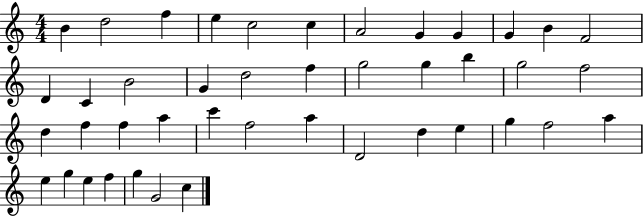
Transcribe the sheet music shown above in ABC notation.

X:1
T:
M:4/4
L:1/8
K:C
B2 d4 f2 | e2 c4 c2 | A4 G2 G2 | G2 B2 F4 |
D2 C2 B4 | G2 d4 f2 | g4 g2 b2 | g4 f4 |
d2 f2 f2 a2 | c'2 f4 a2 | D4 d2 e2 | g2 f4 a2 |
e2 g2 e2 f2 | g2 G4 c2 |]